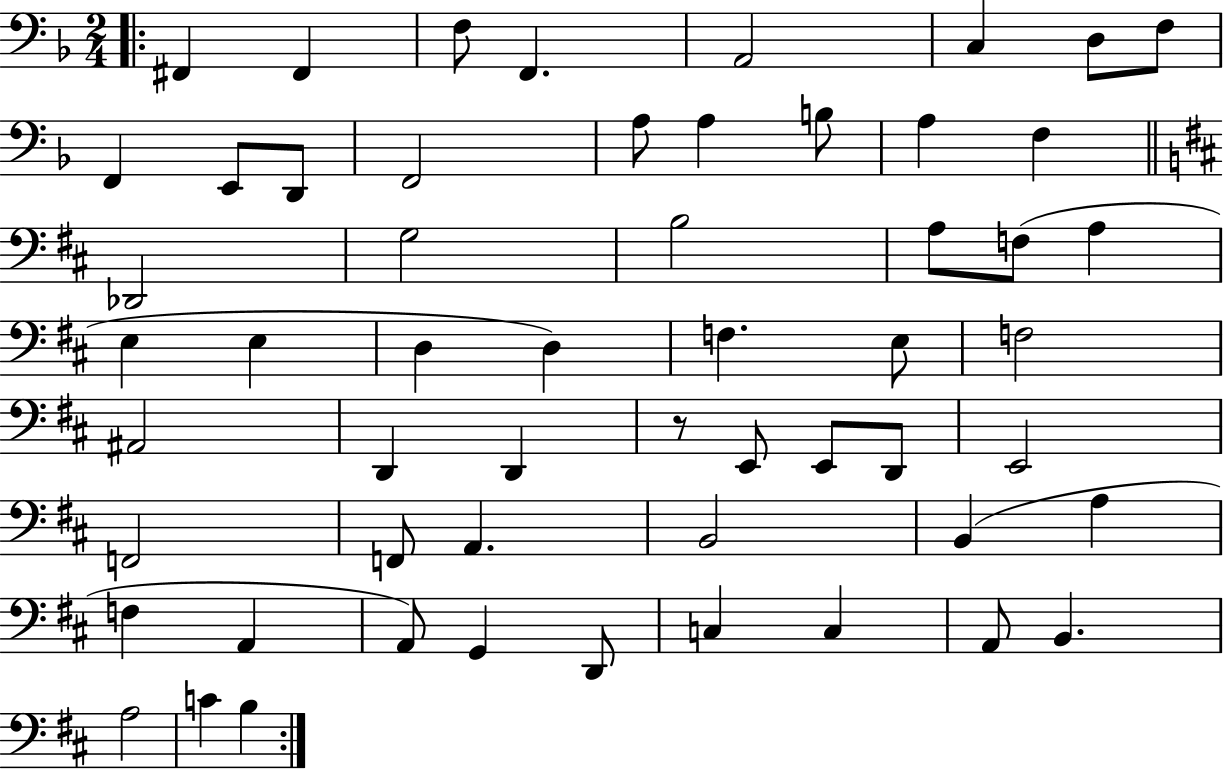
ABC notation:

X:1
T:
M:2/4
L:1/8
K:F clef=bass
|: ^F,,2 ^F,,2 | F, F,,3 | A,,4 | C,2 D, F, |
F,,2 E,, D,, | F,,4 | A, A,2 =B, | A,2 F,2 ||
K:Bm clef=bass
_D,,4 | G,4 | B,4 | A, (=F, A,2 |
E,2 E,2 | D,2 D,2) | =F,3 E, | =F,4 |
^A,,4 | D,,2 D,,2 | z E,, E,, D,, | E,,4 |
=F,,4 | =F,, A,,3 | B,,4 | (B,,2 A,2 |
=F,2 A,,2 | A,,) G,,2 D,, | =C,2 =C,2 | A,, B,,3 |
A,4 | =C2 B,2 :|